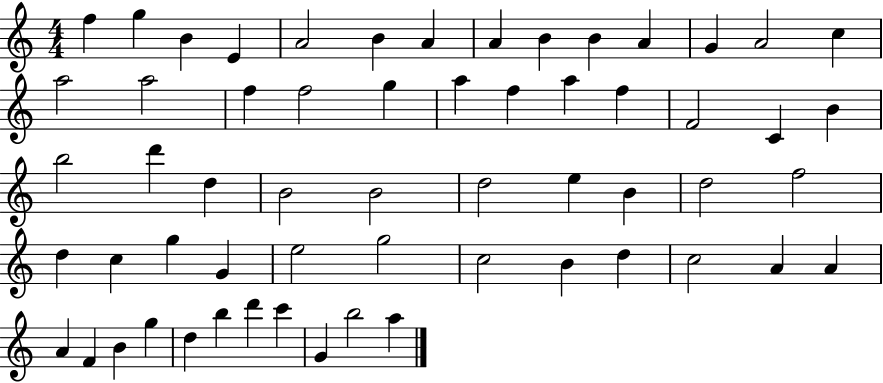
F5/q G5/q B4/q E4/q A4/h B4/q A4/q A4/q B4/q B4/q A4/q G4/q A4/h C5/q A5/h A5/h F5/q F5/h G5/q A5/q F5/q A5/q F5/q F4/h C4/q B4/q B5/h D6/q D5/q B4/h B4/h D5/h E5/q B4/q D5/h F5/h D5/q C5/q G5/q G4/q E5/h G5/h C5/h B4/q D5/q C5/h A4/q A4/q A4/q F4/q B4/q G5/q D5/q B5/q D6/q C6/q G4/q B5/h A5/q